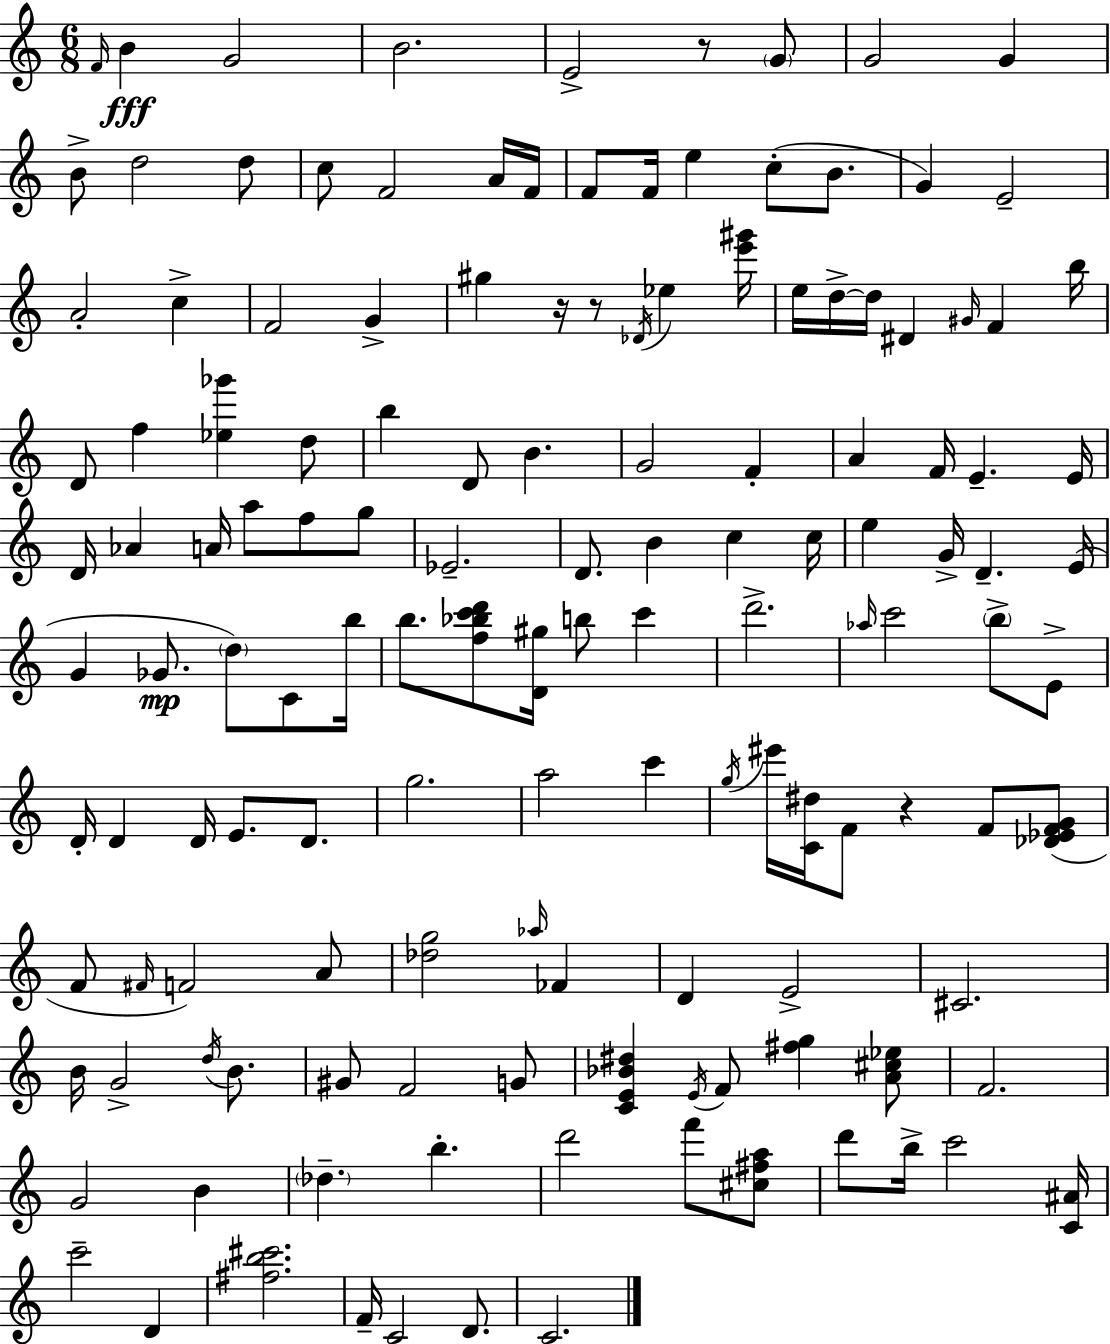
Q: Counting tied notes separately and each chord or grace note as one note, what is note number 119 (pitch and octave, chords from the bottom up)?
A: B4